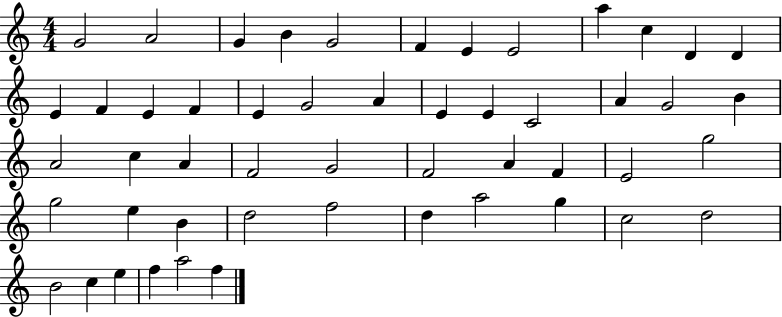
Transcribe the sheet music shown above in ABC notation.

X:1
T:
M:4/4
L:1/8
K:C
G4 A4 | G2 B2 G4 | F2 E2 E4 | a2 c2 D2 D2 |
E2 F2 E2 F2 | E2 G4 A2 | E2 E2 C4 | A2 G4 B2 |
A4 c2 A2 | F4 G4 | F4 A2 F2 | E4 g4 |
g4 e2 B2 | d4 f4 | d2 a4 g2 | c4 d4 |
B4 c2 e2 | f2 a4 f2 |]